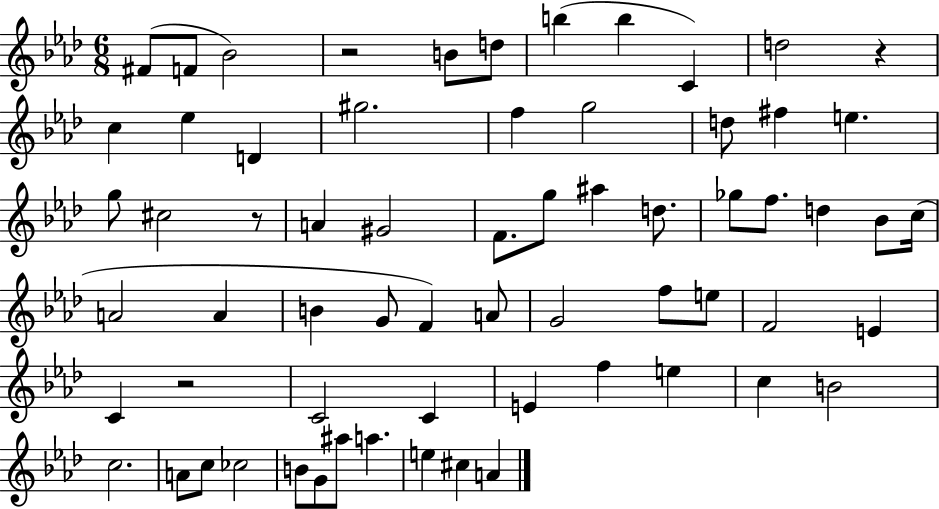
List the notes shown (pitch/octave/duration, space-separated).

F#4/e F4/e Bb4/h R/h B4/e D5/e B5/q B5/q C4/q D5/h R/q C5/q Eb5/q D4/q G#5/h. F5/q G5/h D5/e F#5/q E5/q. G5/e C#5/h R/e A4/q G#4/h F4/e. G5/e A#5/q D5/e. Gb5/e F5/e. D5/q Bb4/e C5/s A4/h A4/q B4/q G4/e F4/q A4/e G4/h F5/e E5/e F4/h E4/q C4/q R/h C4/h C4/q E4/q F5/q E5/q C5/q B4/h C5/h. A4/e C5/e Cb5/h B4/e G4/e A#5/e A5/q. E5/q C#5/q A4/q